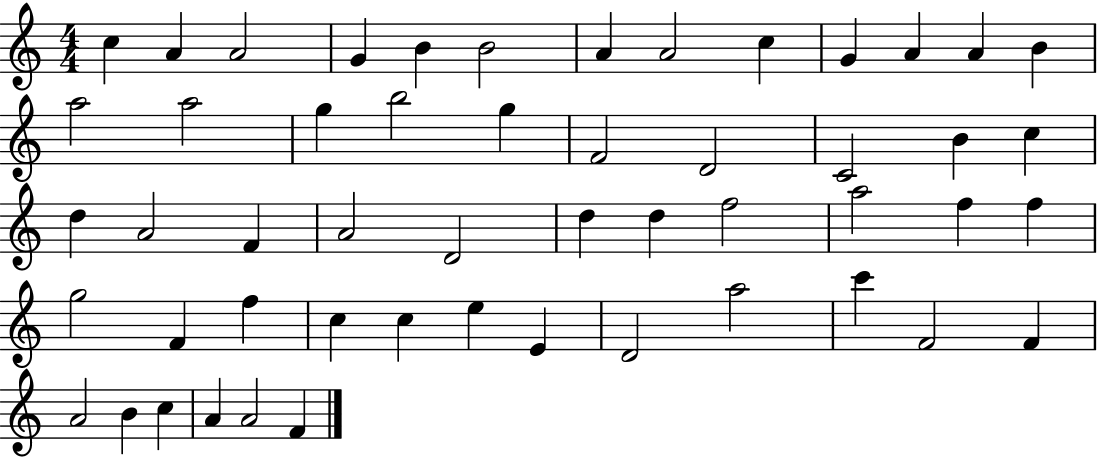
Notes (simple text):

C5/q A4/q A4/h G4/q B4/q B4/h A4/q A4/h C5/q G4/q A4/q A4/q B4/q A5/h A5/h G5/q B5/h G5/q F4/h D4/h C4/h B4/q C5/q D5/q A4/h F4/q A4/h D4/h D5/q D5/q F5/h A5/h F5/q F5/q G5/h F4/q F5/q C5/q C5/q E5/q E4/q D4/h A5/h C6/q F4/h F4/q A4/h B4/q C5/q A4/q A4/h F4/q